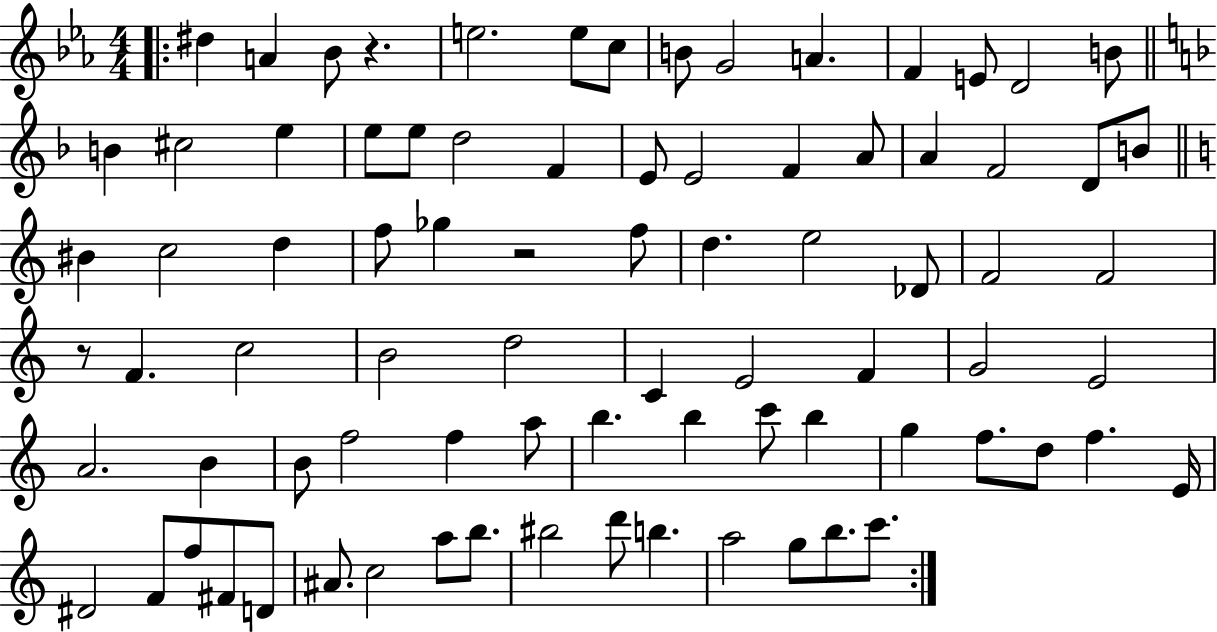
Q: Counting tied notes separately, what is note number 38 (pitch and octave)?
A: F4